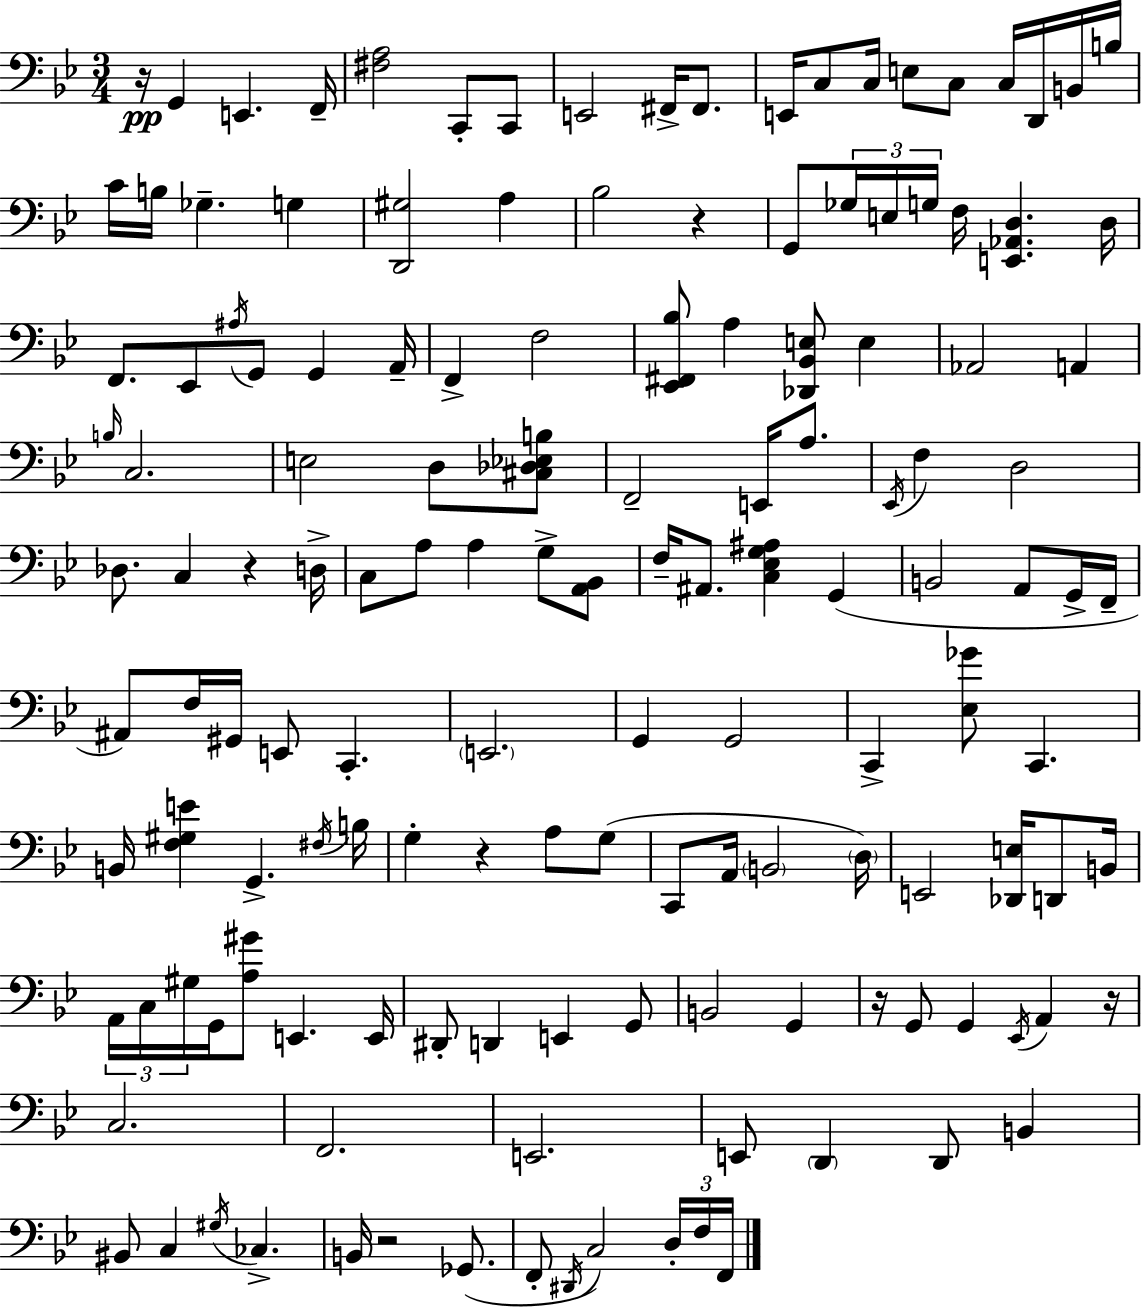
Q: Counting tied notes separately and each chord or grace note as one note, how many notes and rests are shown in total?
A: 143